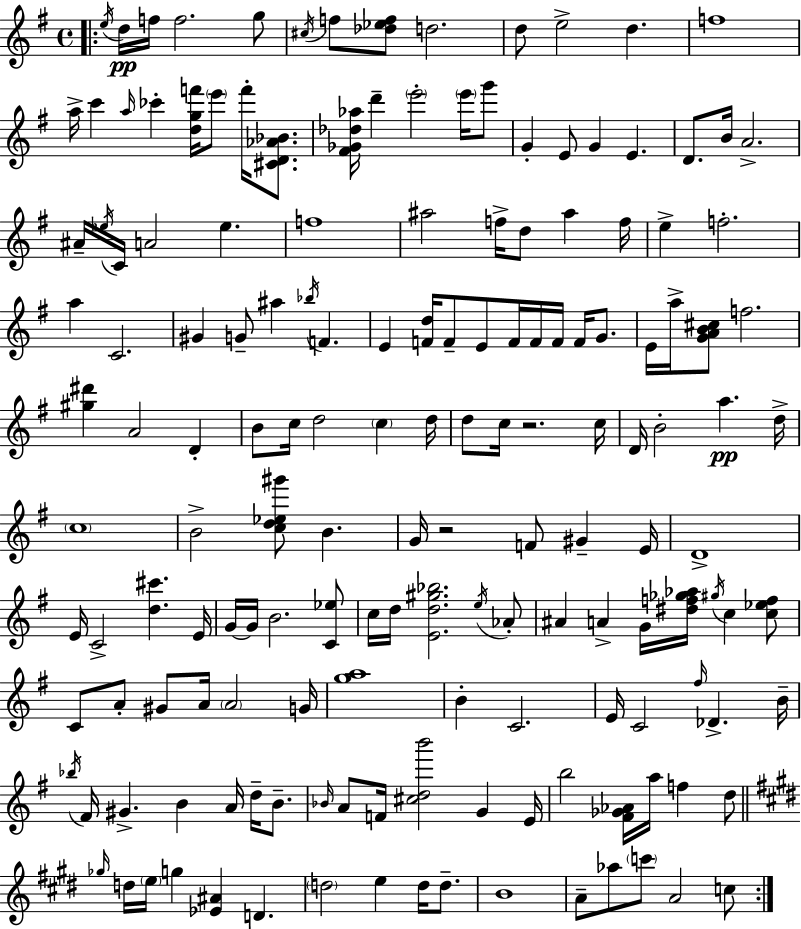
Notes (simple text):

{E5/s} D5/s F5/s F5/h. G5/e {C#5/s} F5/e [Db5,Eb5,F5]/e D5/h. D5/e E5/h D5/q. F5/w A5/s C6/q {A5/s} Cb6/q [D5,G5,F6]/s E6/e F6/s [C#4,D4,Ab4,Bb4]/e. [F#4,Gb4,Db5,Ab5]/s D6/q E6/h E6/s G6/e G4/q E4/e G4/q E4/q. D4/e. B4/s A4/h. A#4/s {Eb5/s} C4/s A4/h Eb5/q. F5/w A#5/h F5/s D5/e A#5/q F5/s E5/q F5/h. A5/q C4/h. G#4/q G4/e A#5/q {Bb5/s} F4/q. E4/q [F4,D5]/s F4/e E4/e F4/s F4/s F4/s F4/s G4/e. E4/s A5/s [G4,A4,B4,C#5]/e F5/h. [G#5,D#6]/q A4/h D4/q B4/e C5/s D5/h C5/q D5/s D5/e C5/s R/h. C5/s D4/s B4/h A5/q. D5/s C5/w B4/h [C5,D5,Eb5,G#6]/e B4/q. G4/s R/h F4/e G#4/q E4/s D4/w E4/s C4/h [D5,C#6]/q. E4/s G4/s G4/s B4/h. [C4,Eb5]/e C5/s D5/s [E4,D5,G#5,Bb5]/h. {E5/s} Ab4/e A#4/q A4/q G4/s [D#5,F5,Gb5,Ab5]/s {G#5/s} C5/q [C5,Eb5,F5]/e C4/e A4/e G#4/e A4/s A4/h G4/s [G5,A5]/w B4/q C4/h. E4/s C4/h {F#5/s} Db4/q. B4/s {Bb5/s} F#4/s G#4/q. B4/q A4/s D5/s B4/e. {Bb4/s} A4/e F4/s [C#5,D5,B6]/h G4/q E4/s B5/h [F#4,Gb4,Ab4]/s A5/s F5/q D5/e {Gb5/s} D5/s E5/s G5/q [Eb4,A#4]/q D4/q. D5/h E5/q D5/s D5/e. B4/w A4/e Ab5/e C6/e A4/h C5/e